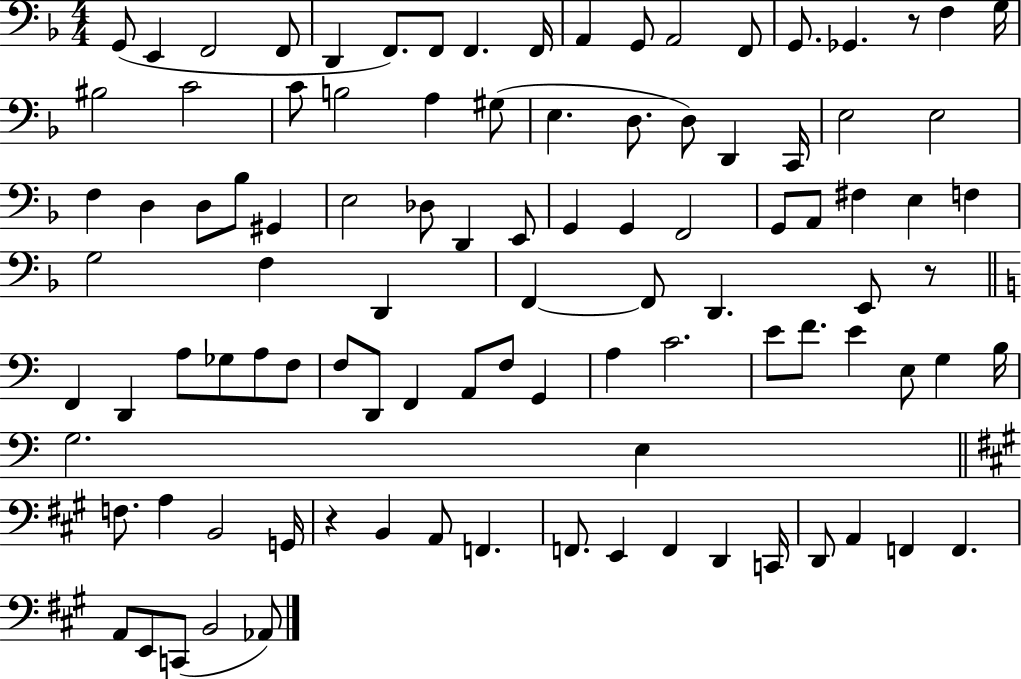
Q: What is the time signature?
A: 4/4